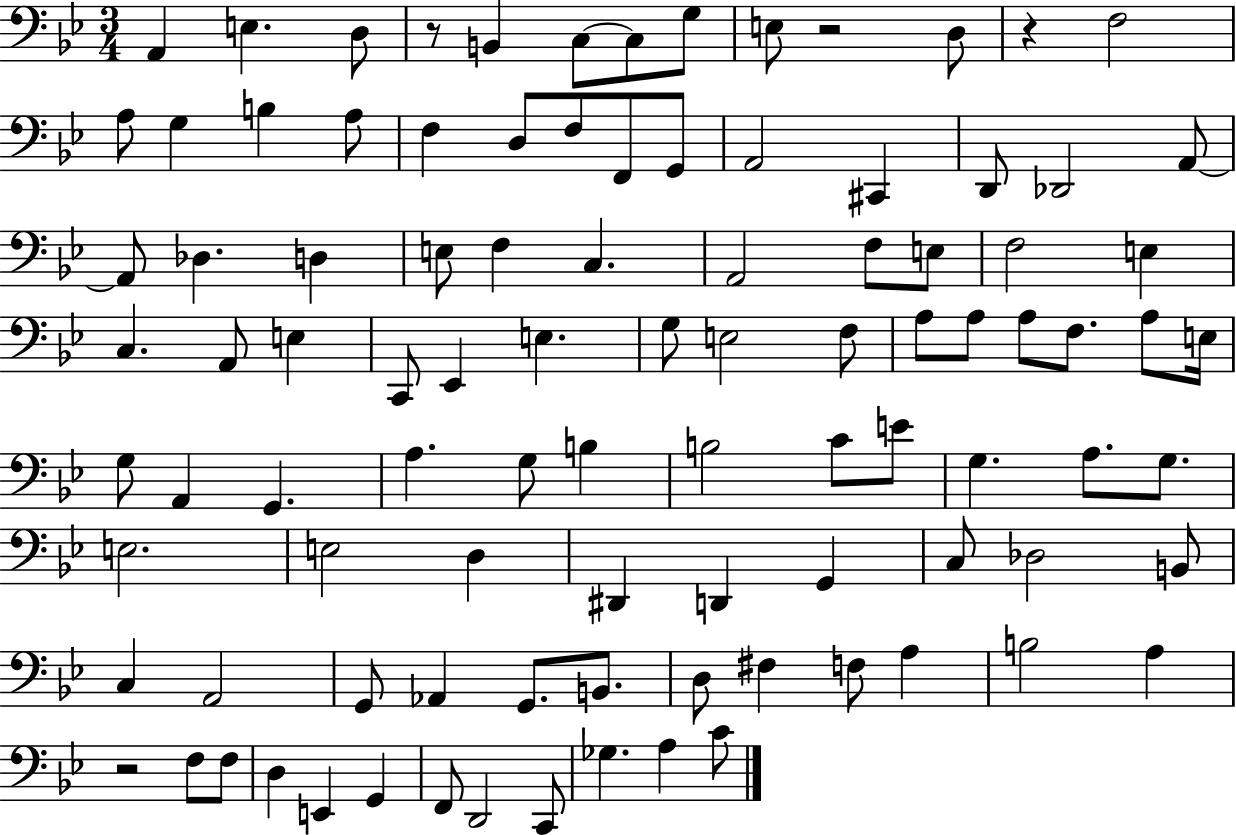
{
  \clef bass
  \numericTimeSignature
  \time 3/4
  \key bes \major
  a,4 e4. d8 | r8 b,4 c8~ c8 g8 | e8 r2 d8 | r4 f2 | \break a8 g4 b4 a8 | f4 d8 f8 f,8 g,8 | a,2 cis,4 | d,8 des,2 a,8~ | \break a,8 des4. d4 | e8 f4 c4. | a,2 f8 e8 | f2 e4 | \break c4. a,8 e4 | c,8 ees,4 e4. | g8 e2 f8 | a8 a8 a8 f8. a8 e16 | \break g8 a,4 g,4. | a4. g8 b4 | b2 c'8 e'8 | g4. a8. g8. | \break e2. | e2 d4 | dis,4 d,4 g,4 | c8 des2 b,8 | \break c4 a,2 | g,8 aes,4 g,8. b,8. | d8 fis4 f8 a4 | b2 a4 | \break r2 f8 f8 | d4 e,4 g,4 | f,8 d,2 c,8 | ges4. a4 c'8 | \break \bar "|."
}